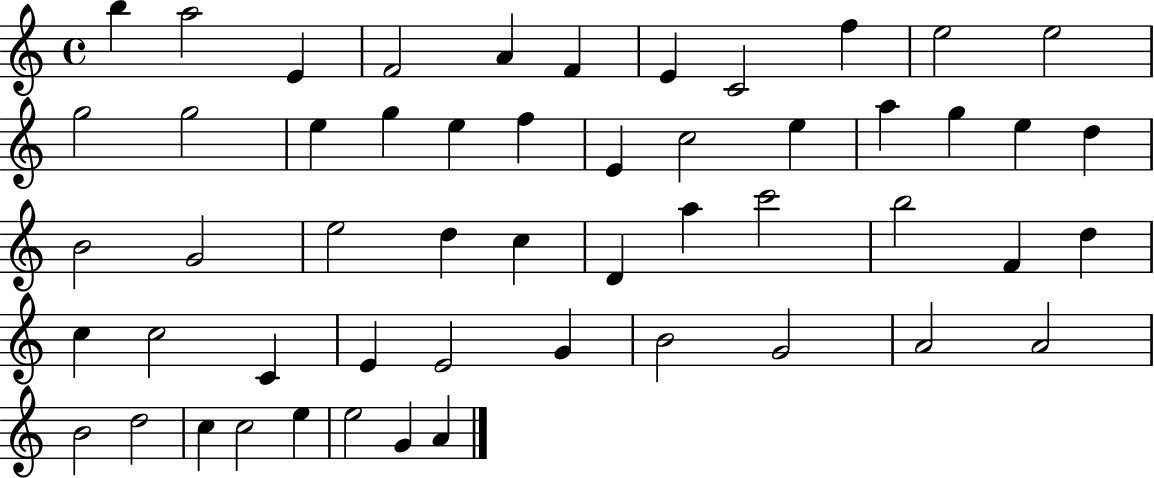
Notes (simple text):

B5/q A5/h E4/q F4/h A4/q F4/q E4/q C4/h F5/q E5/h E5/h G5/h G5/h E5/q G5/q E5/q F5/q E4/q C5/h E5/q A5/q G5/q E5/q D5/q B4/h G4/h E5/h D5/q C5/q D4/q A5/q C6/h B5/h F4/q D5/q C5/q C5/h C4/q E4/q E4/h G4/q B4/h G4/h A4/h A4/h B4/h D5/h C5/q C5/h E5/q E5/h G4/q A4/q